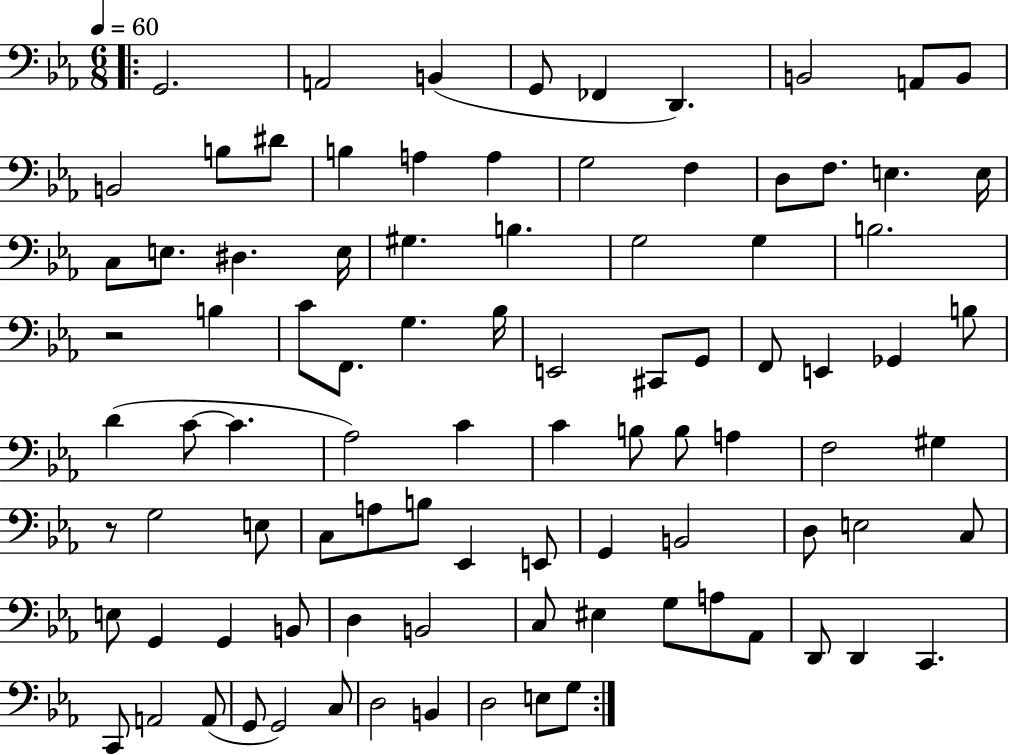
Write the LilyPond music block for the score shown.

{
  \clef bass
  \numericTimeSignature
  \time 6/8
  \key ees \major
  \tempo 4 = 60
  \repeat volta 2 { \bar ".|:" g,2. | a,2 b,4( | g,8 fes,4 d,4.) | b,2 a,8 b,8 | \break b,2 b8 dis'8 | b4 a4 a4 | g2 f4 | d8 f8. e4. e16 | \break c8 e8. dis4. e16 | gis4. b4. | g2 g4 | b2. | \break r2 b4 | c'8 f,8. g4. bes16 | e,2 cis,8 g,8 | f,8 e,4 ges,4 b8 | \break d'4( c'8~ c'4. | aes2) c'4 | c'4 b8 b8 a4 | f2 gis4 | \break r8 g2 e8 | c8 a8 b8 ees,4 e,8 | g,4 b,2 | d8 e2 c8 | \break e8 g,4 g,4 b,8 | d4 b,2 | c8 eis4 g8 a8 aes,8 | d,8 d,4 c,4. | \break c,8 a,2 a,8( | g,8 g,2) c8 | d2 b,4 | d2 e8 g8 | \break }
}